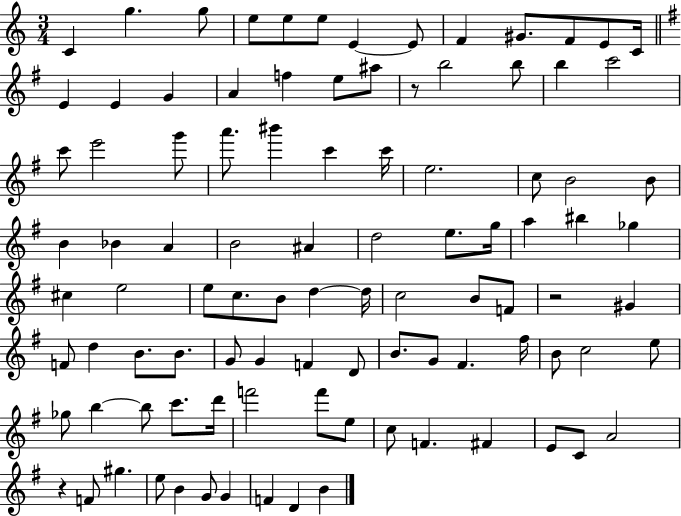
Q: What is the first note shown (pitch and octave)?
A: C4